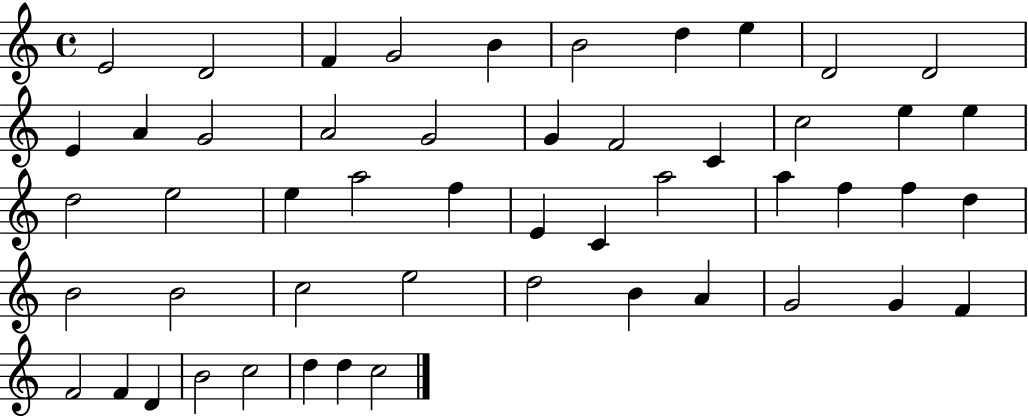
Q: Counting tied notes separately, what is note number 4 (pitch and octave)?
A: G4